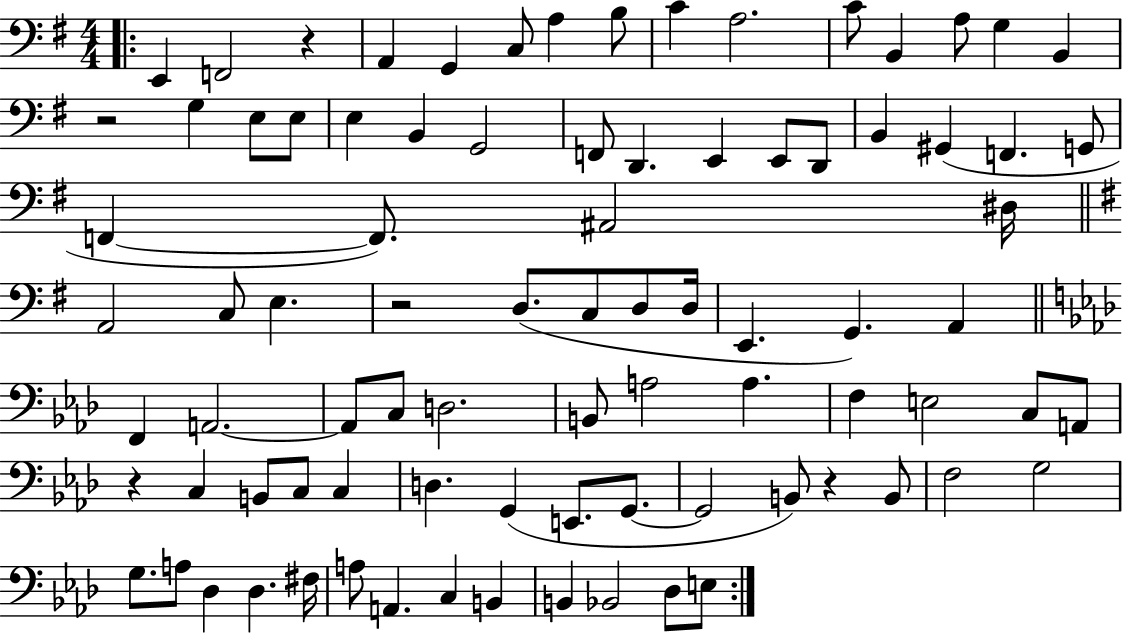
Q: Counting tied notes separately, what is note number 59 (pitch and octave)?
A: C3